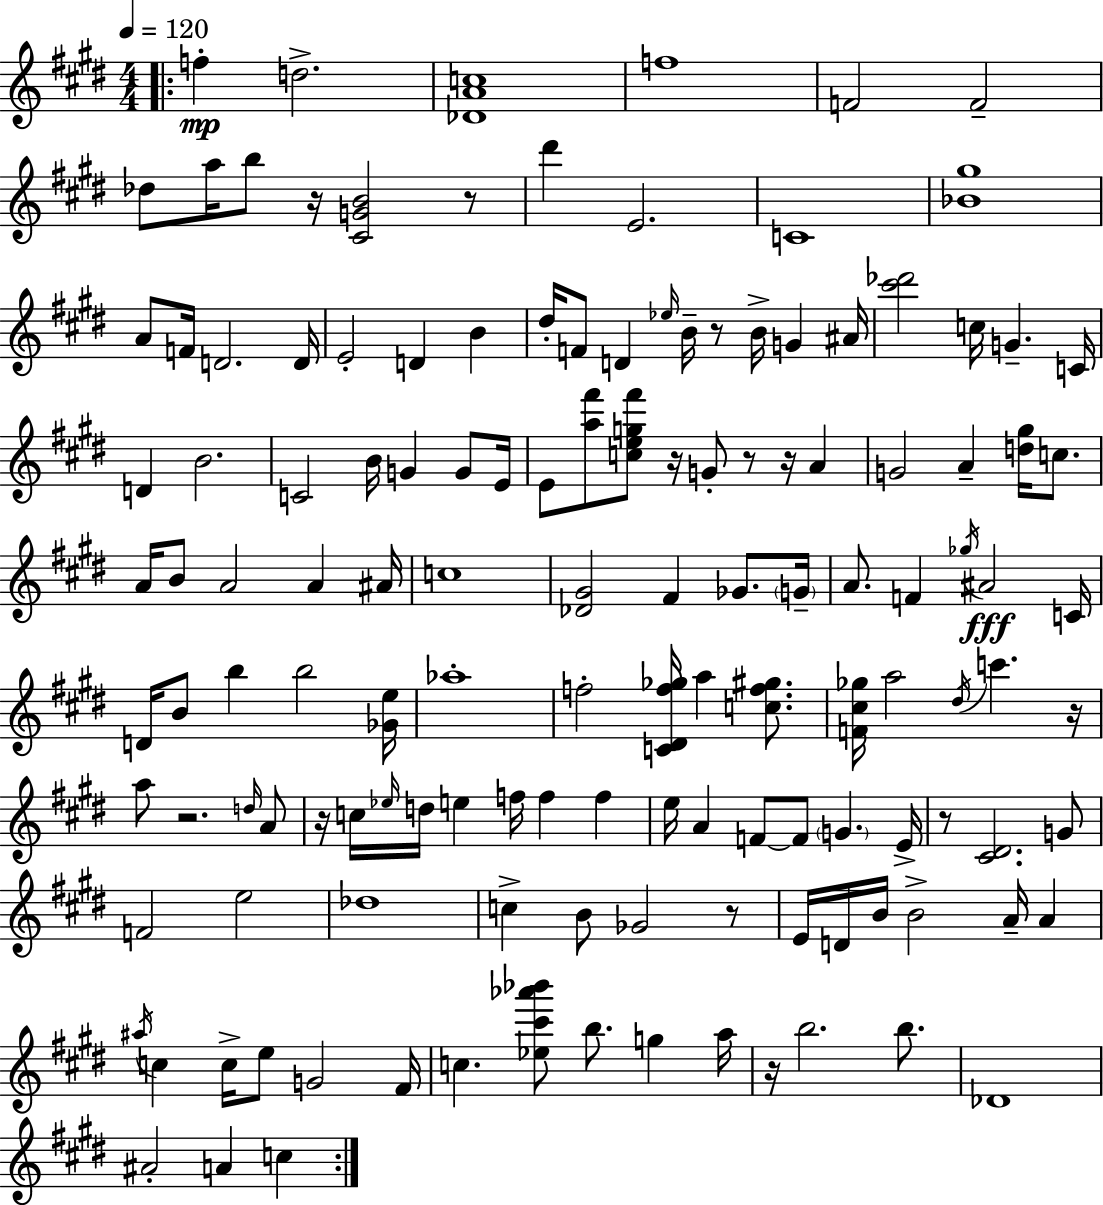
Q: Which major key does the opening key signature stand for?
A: E major